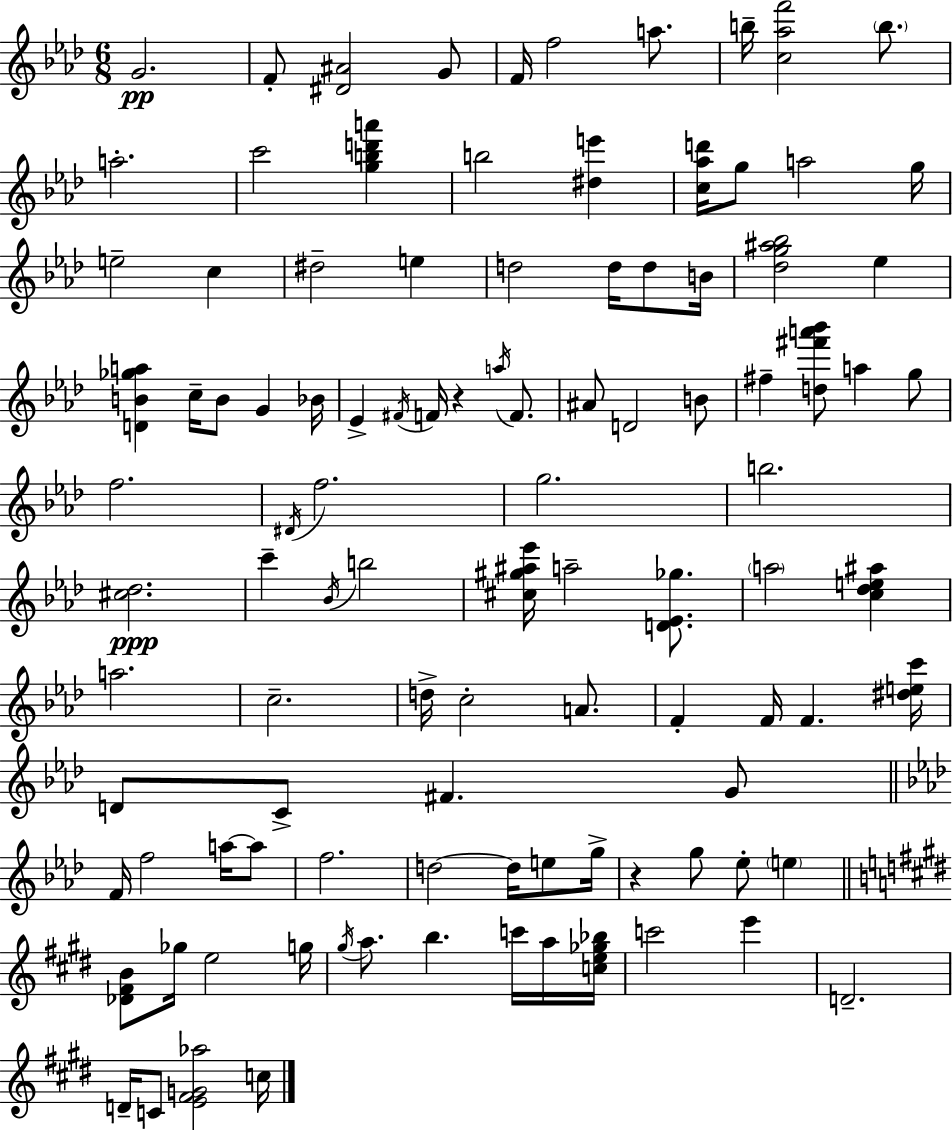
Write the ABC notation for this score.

X:1
T:
M:6/8
L:1/8
K:Fm
!pp!G6 | .F [^D^A]4 G | F/2 f4 =a3/2 | !tenuto!=b/2 [caf']4 =b3/2 |
.=a6 | c'4 [g=b=d'=a']2 | =b4 [^d=e']2 | [ca=d']/2 g =a4 g/2 |
!tenuto!=e4 c2 | !tenuto!^d4 =e2 | =d4 =d/2 =d =B/2 | [dg^ab]4 e2 |
[=D=B_g=a]2 !tenuto!c/2 =B =G2 _B/2 | !accent!E2 {/^F/2} =F/2 z2 {/=a/2} =F3/2 | ^A =D4 =B | !tenuto!^f2 [=d^f'=a'b'] =a2 g |
f6 | {/^D/2} f6 | g6 | =b6 |
!ppp![^cd]6 | !tenuto!c'2 {/B/2} =b4 | [^c^g^ae']/2 !tenuto!=a4 [=DE_g]3/2 | =a4 [cd=e^a]2 |
=a6 | !tenuto!c6 | !accent!=d/2 .c4 =A3/2 | .F2 F/2 F3 [^d=ec']/2 |
=D !accent!C ^F3 G ||
K:Ab
F/2 f4 =a/2- =a | f6 | =d4- =d/2 =e !accent!g/2 | z2 g .e =e2 ||
K:E
[_DFB] _g/2 e4 =g/2 | {/g/2} a3/2 b3 =c'/2 a/2 [=ce_g_b]/2 | =c'4 e'2 | !tenuto!=D6 |
!tenuto!=D/2 =C [EF=G_a]4 =c/2 |]